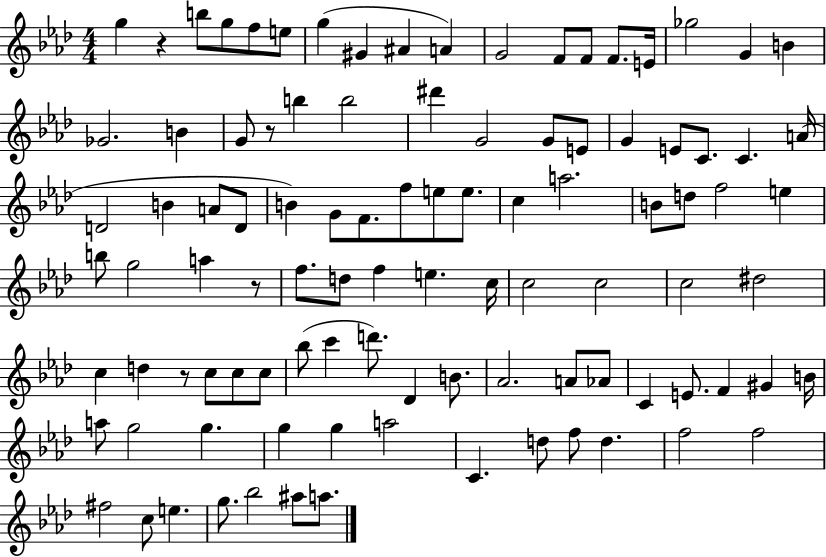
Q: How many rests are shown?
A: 4